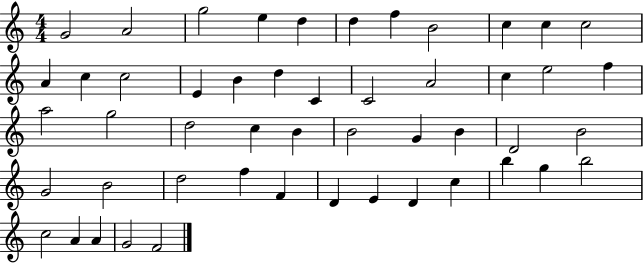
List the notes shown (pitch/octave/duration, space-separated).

G4/h A4/h G5/h E5/q D5/q D5/q F5/q B4/h C5/q C5/q C5/h A4/q C5/q C5/h E4/q B4/q D5/q C4/q C4/h A4/h C5/q E5/h F5/q A5/h G5/h D5/h C5/q B4/q B4/h G4/q B4/q D4/h B4/h G4/h B4/h D5/h F5/q F4/q D4/q E4/q D4/q C5/q B5/q G5/q B5/h C5/h A4/q A4/q G4/h F4/h